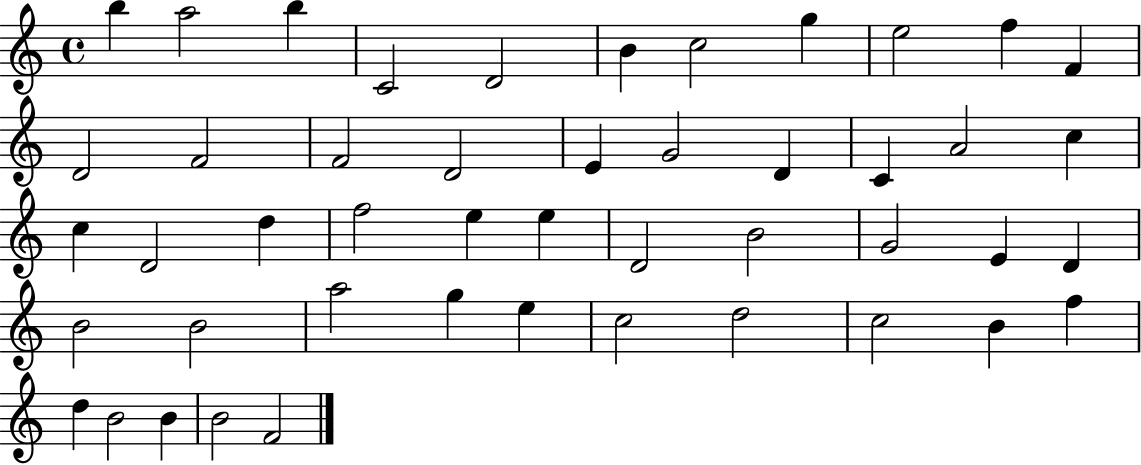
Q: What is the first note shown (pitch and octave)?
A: B5